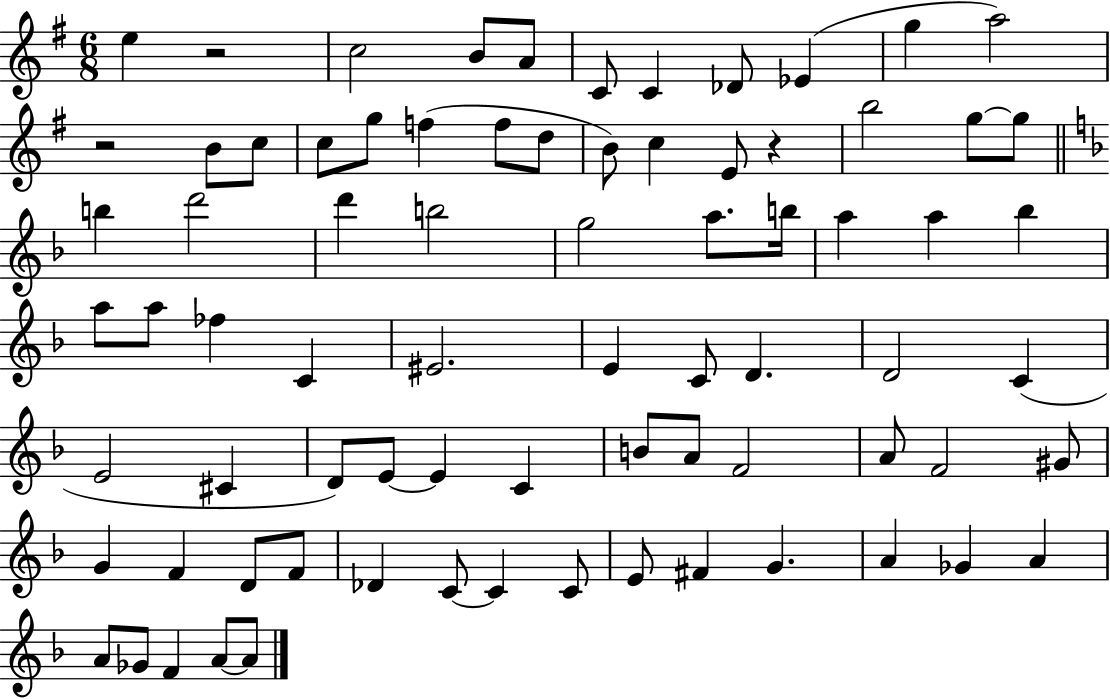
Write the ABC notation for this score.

X:1
T:
M:6/8
L:1/8
K:G
e2 z4 | c4 B A | C C2 _D (_E2 | g2 a4) |
z4 B c | c g (=f2 =f d | B) c2 E z2 | b4 g- g ||
K:F
=b2 d'4 | d'2 =b4 | g4 a3/2 =b/2 | a2 a2 b2 |
a a _f2 C2 | ^E6 | E2 C D3 | D4 (C2 |
E4 ^C2 | D) E- E2 C2 | =B A F4 | A F4 ^G |
G2 F2 D F | _D2 C- C2 C | E ^F2 G3 | A2 _G2 A2 |
A _G F2 A- A |]